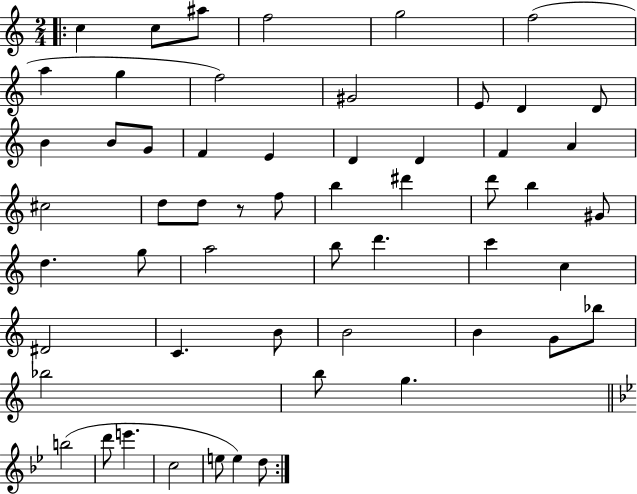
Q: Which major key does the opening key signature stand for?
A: C major